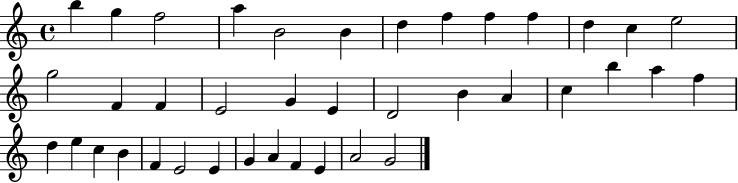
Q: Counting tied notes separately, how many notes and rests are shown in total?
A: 39